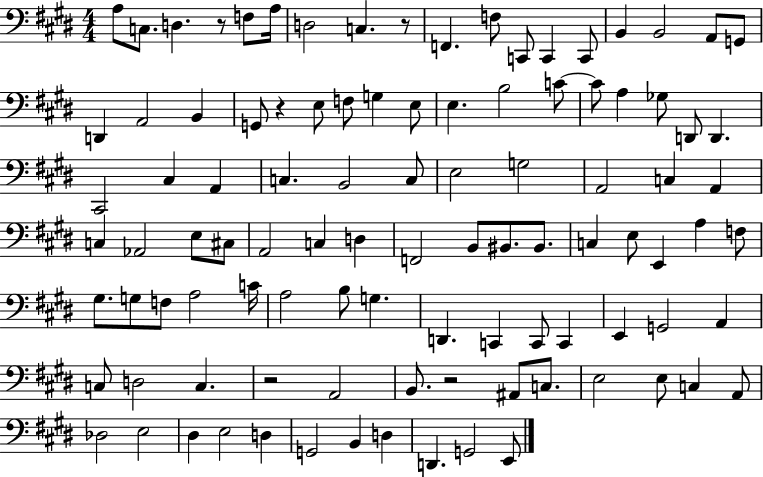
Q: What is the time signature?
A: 4/4